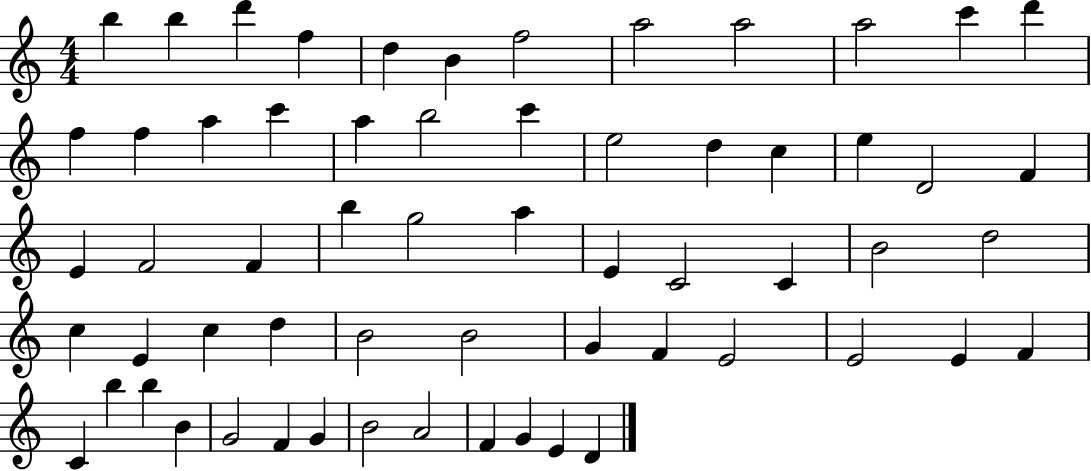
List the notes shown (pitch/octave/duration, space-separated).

B5/q B5/q D6/q F5/q D5/q B4/q F5/h A5/h A5/h A5/h C6/q D6/q F5/q F5/q A5/q C6/q A5/q B5/h C6/q E5/h D5/q C5/q E5/q D4/h F4/q E4/q F4/h F4/q B5/q G5/h A5/q E4/q C4/h C4/q B4/h D5/h C5/q E4/q C5/q D5/q B4/h B4/h G4/q F4/q E4/h E4/h E4/q F4/q C4/q B5/q B5/q B4/q G4/h F4/q G4/q B4/h A4/h F4/q G4/q E4/q D4/q